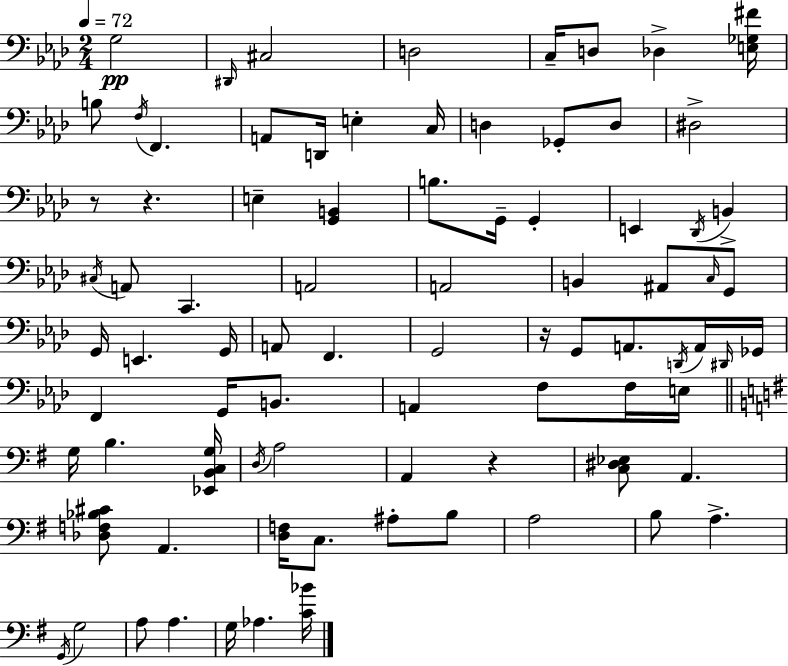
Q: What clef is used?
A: bass